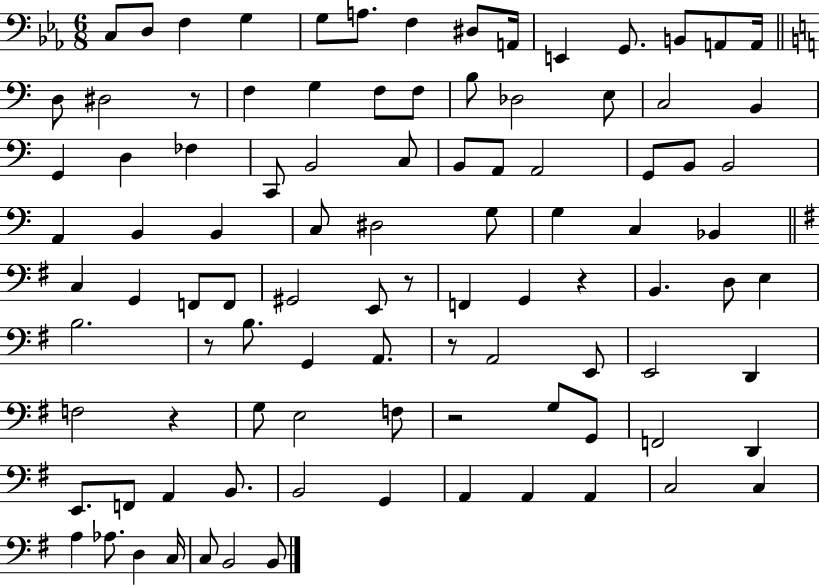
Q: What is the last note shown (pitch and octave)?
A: B2